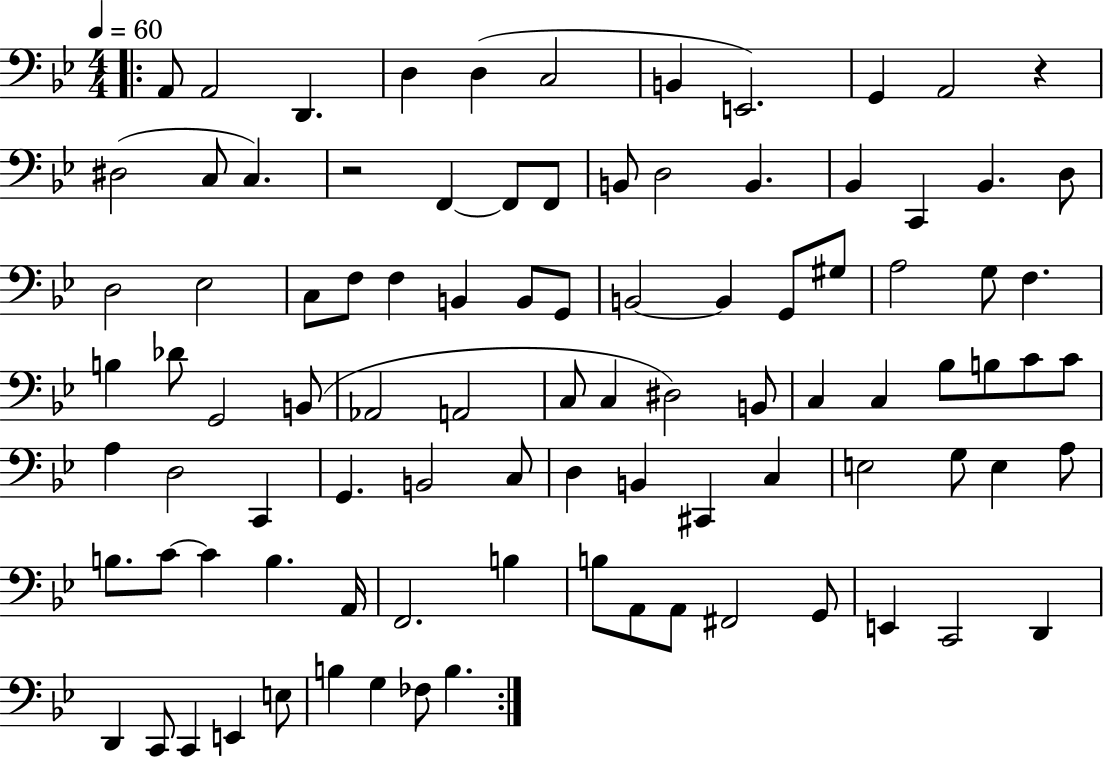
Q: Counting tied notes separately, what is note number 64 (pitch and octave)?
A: C3